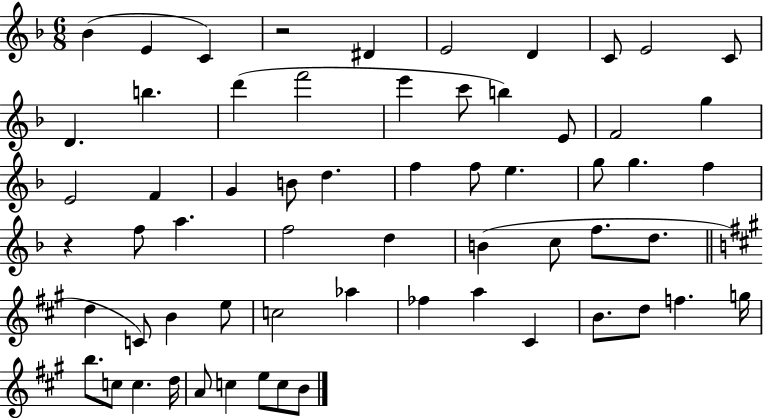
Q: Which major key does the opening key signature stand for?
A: F major